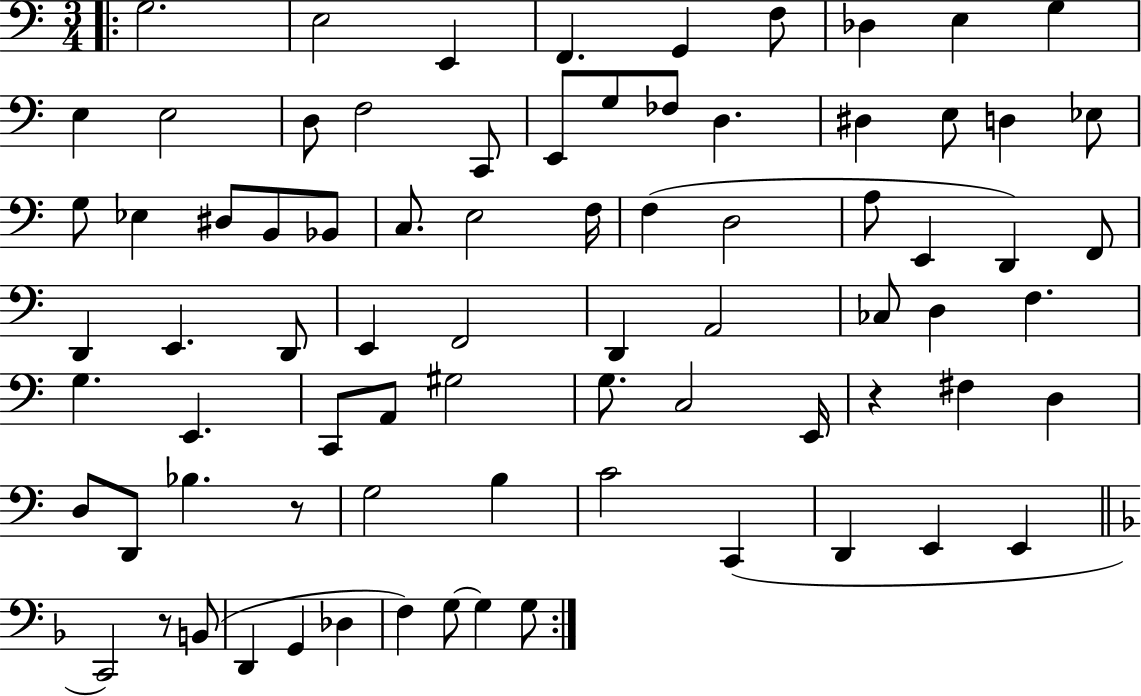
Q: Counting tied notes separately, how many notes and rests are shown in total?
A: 78